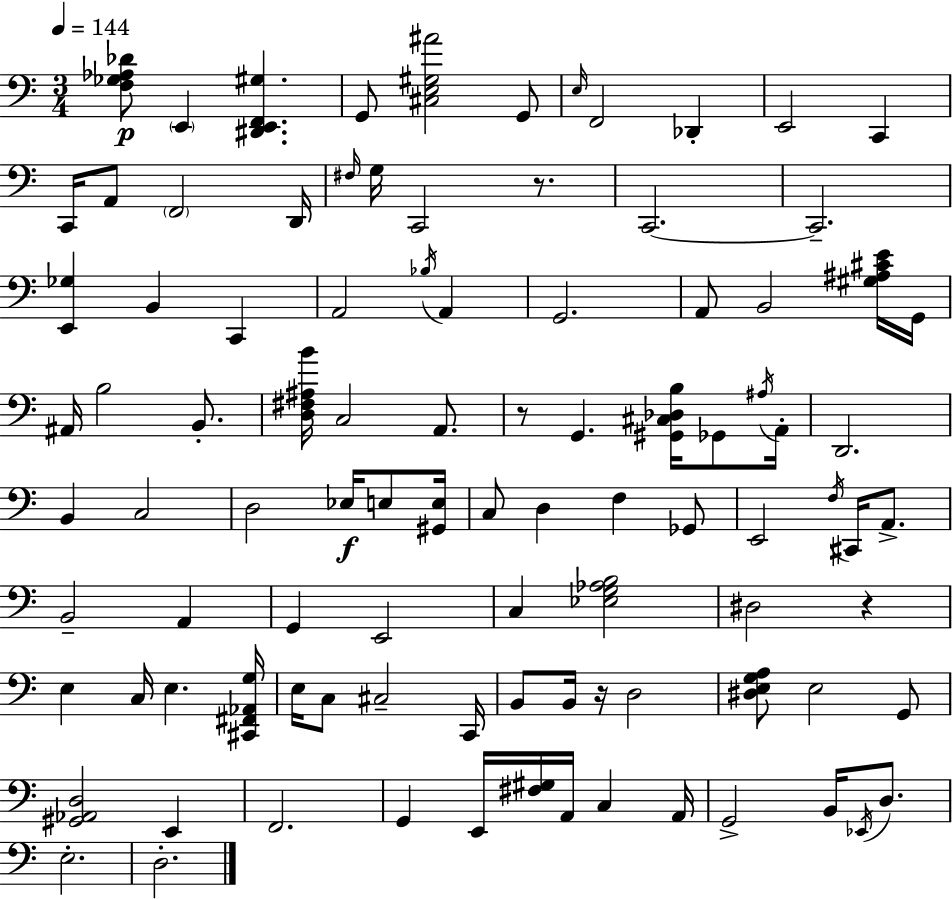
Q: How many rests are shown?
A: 4